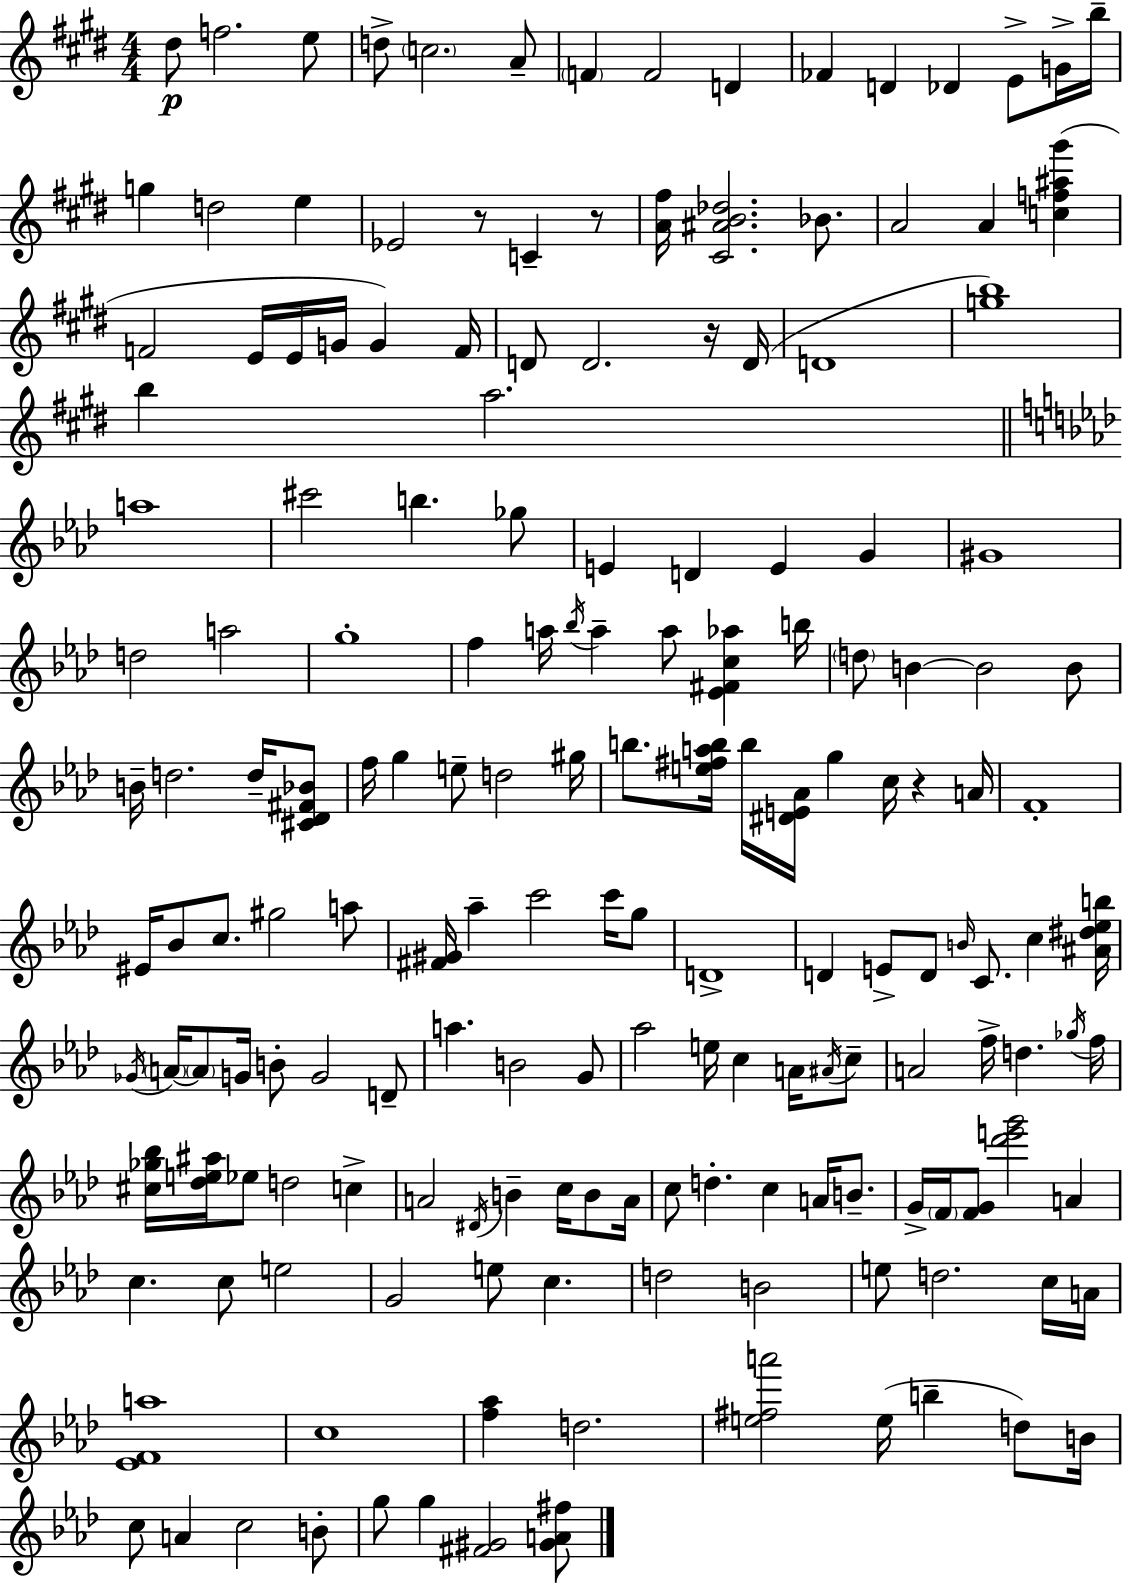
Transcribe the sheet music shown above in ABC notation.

X:1
T:
M:4/4
L:1/8
K:E
!p!d =f6 e | !accent!=d =c6 !tenuto!A | =F2 =F4 =D2 | _F2 =D2 _D2 !accent!E !accent!=G/2 !tenuto!b/2 |
=g2 =d4 e2 | _E4 z !tenuto!=C2 z | [Af]/2 [C^AB_d]6 _B3/2 | A4 A2 ([=c=f^ag']2 |
=F4 E/2 E/2 =G/2 =G2) =F/2 | =D =D6 z/2 (=D/2 | =D8 | [=gb]8) |
b2 a6 ||
K:Ab
=a8 | ^c'4 =b3 _g | =E2 =D2 =E2 G2 | ^G8 |
=d4 =a4 | .g8 | f2 =a/2 {/b/2} !tenuto!=a2 =a [E^Fc_a]2 =b/2 | =d =B2- =B4 =B |
!tenuto!=B/2 =d6 !tenuto!=d/2 [^C_D^F_B] | f/2 g2 !tenuto!=e =d4 ^g/2 | =b3/2 [=e^f=a=b]/2 =b/2 [^D=E_A]/2 g2 c/2 z2 =A/2 | .F8 |
^E/2 B c3/2 ^g4 =a | [^F^G]/2 !tenuto!a2 c'4 c'/2 =g | !accent!=D8 | =D2 !accent!=E =D {=B/2} C3/2 c2 [^A^d_e=b]/2 |
{/_G/2} =A/2- =A =G/2 .=B =G4 !tenuto!=D | =a3 =B4 G | a4 =e/2 c2 =A/2 {/^A/2} !tenuto!c | =A4 !accent!f/2 =d3 {/_g/2} f/2 |
[^c_gb]/2 [d=e^a]/2 _e =d4 !accent!=c2 | =A4 {/^D/2} !tenuto!=B2 c/2 =B =A/2 | c .=d3 c2 =A/2 !tenuto!=B3/2 | !accent!G/2 F/2 [FG] [d'=e'g']4 =A2 |
c3 c =e4 | G4 =e c3 | =d4 =B4 | =e =d6 c/2 =A/2 |
[EF=a]8 | c8 | [fa]2 =d6 | [=e^f=a']4 (=e/2 !tenuto!=b2 =d) =B/2 |
c =A2 c4 .=B | g g2 [^F^G]4 [^G=A^f] |]